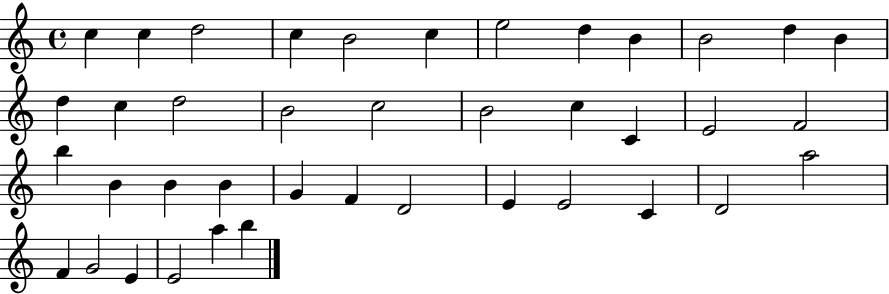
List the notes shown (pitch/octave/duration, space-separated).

C5/q C5/q D5/h C5/q B4/h C5/q E5/h D5/q B4/q B4/h D5/q B4/q D5/q C5/q D5/h B4/h C5/h B4/h C5/q C4/q E4/h F4/h B5/q B4/q B4/q B4/q G4/q F4/q D4/h E4/q E4/h C4/q D4/h A5/h F4/q G4/h E4/q E4/h A5/q B5/q